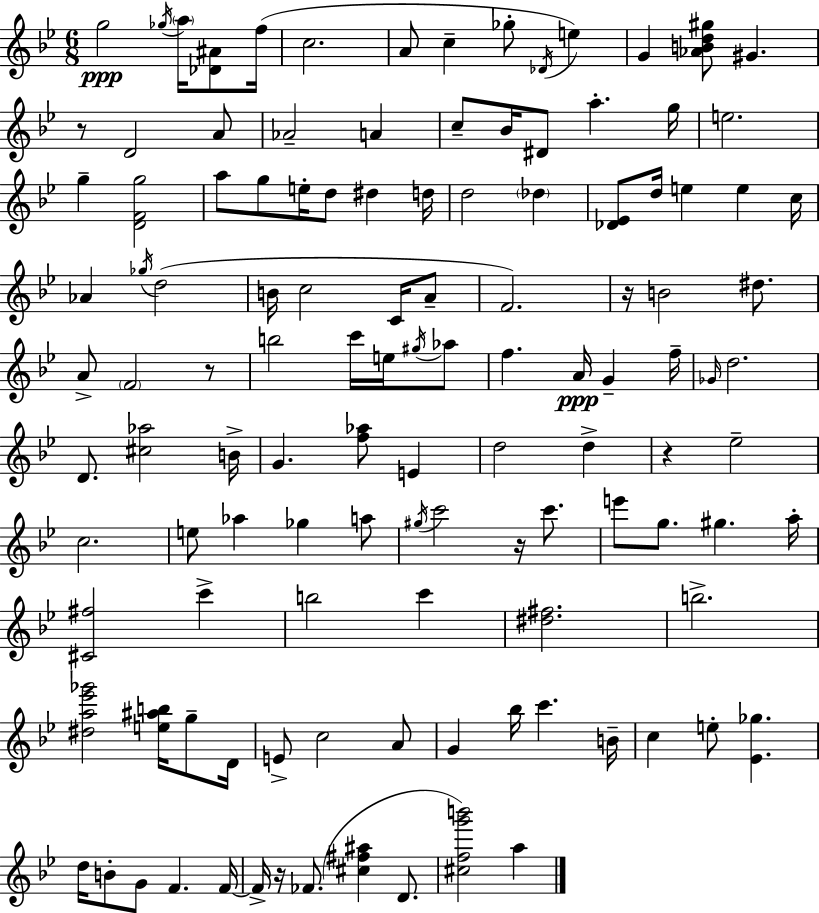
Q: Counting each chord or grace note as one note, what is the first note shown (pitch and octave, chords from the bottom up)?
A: G5